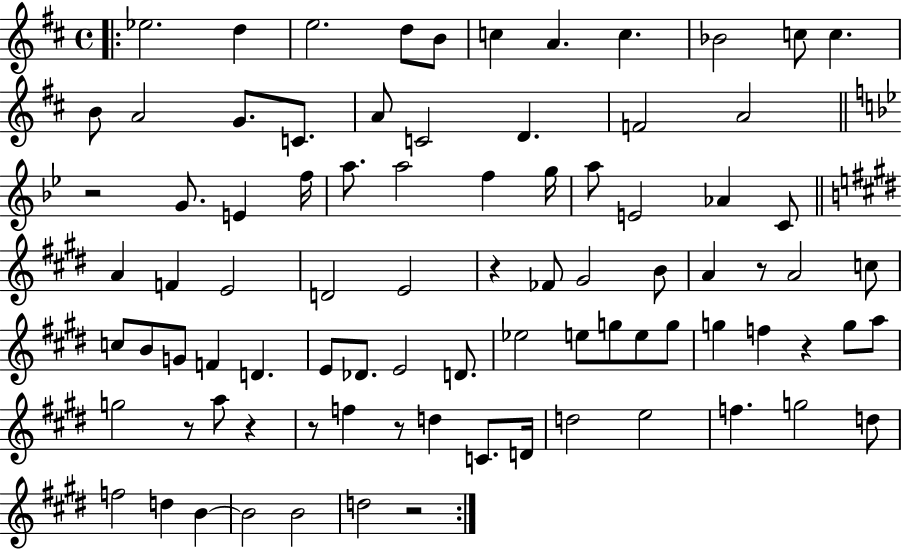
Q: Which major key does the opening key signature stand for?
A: D major